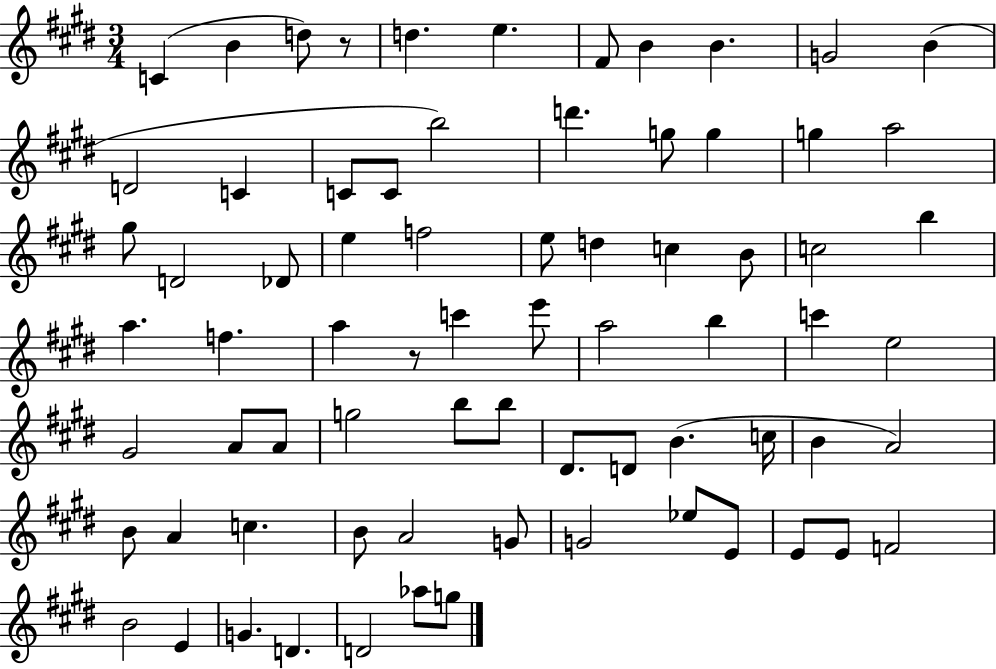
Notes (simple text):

C4/q B4/q D5/e R/e D5/q. E5/q. F#4/e B4/q B4/q. G4/h B4/q D4/h C4/q C4/e C4/e B5/h D6/q. G5/e G5/q G5/q A5/h G#5/e D4/h Db4/e E5/q F5/h E5/e D5/q C5/q B4/e C5/h B5/q A5/q. F5/q. A5/q R/e C6/q E6/e A5/h B5/q C6/q E5/h G#4/h A4/e A4/e G5/h B5/e B5/e D#4/e. D4/e B4/q. C5/s B4/q A4/h B4/e A4/q C5/q. B4/e A4/h G4/e G4/h Eb5/e E4/e E4/e E4/e F4/h B4/h E4/q G4/q. D4/q. D4/h Ab5/e G5/e